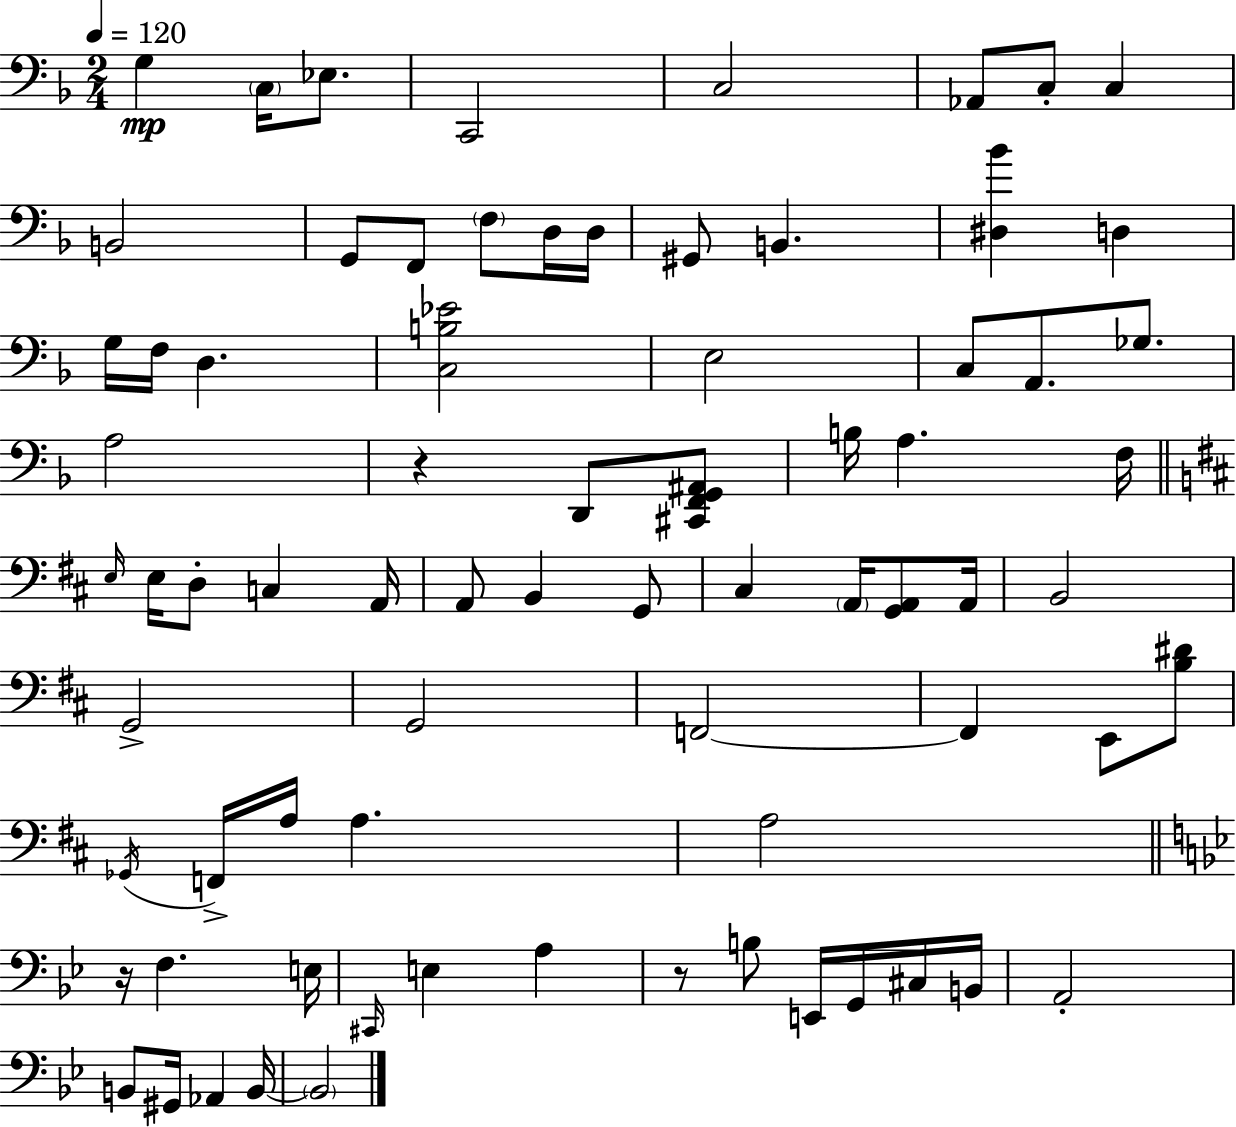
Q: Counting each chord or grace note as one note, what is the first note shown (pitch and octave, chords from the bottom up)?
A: G3